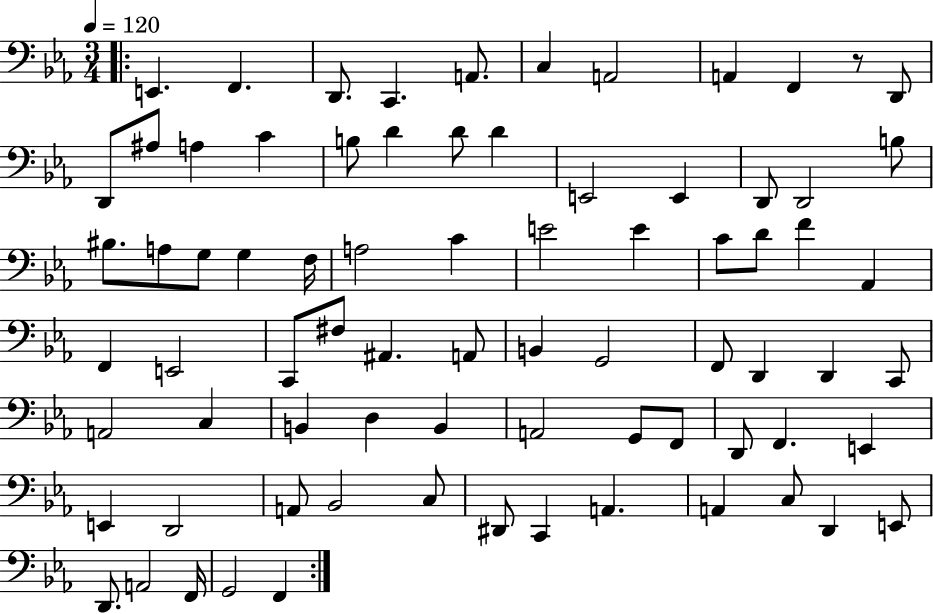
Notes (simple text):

E2/q. F2/q. D2/e. C2/q. A2/e. C3/q A2/h A2/q F2/q R/e D2/e D2/e A#3/e A3/q C4/q B3/e D4/q D4/e D4/q E2/h E2/q D2/e D2/h B3/e B#3/e. A3/e G3/e G3/q F3/s A3/h C4/q E4/h E4/q C4/e D4/e F4/q Ab2/q F2/q E2/h C2/e F#3/e A#2/q. A2/e B2/q G2/h F2/e D2/q D2/q C2/e A2/h C3/q B2/q D3/q B2/q A2/h G2/e F2/e D2/e F2/q. E2/q E2/q D2/h A2/e Bb2/h C3/e D#2/e C2/q A2/q. A2/q C3/e D2/q E2/e D2/e. A2/h F2/s G2/h F2/q